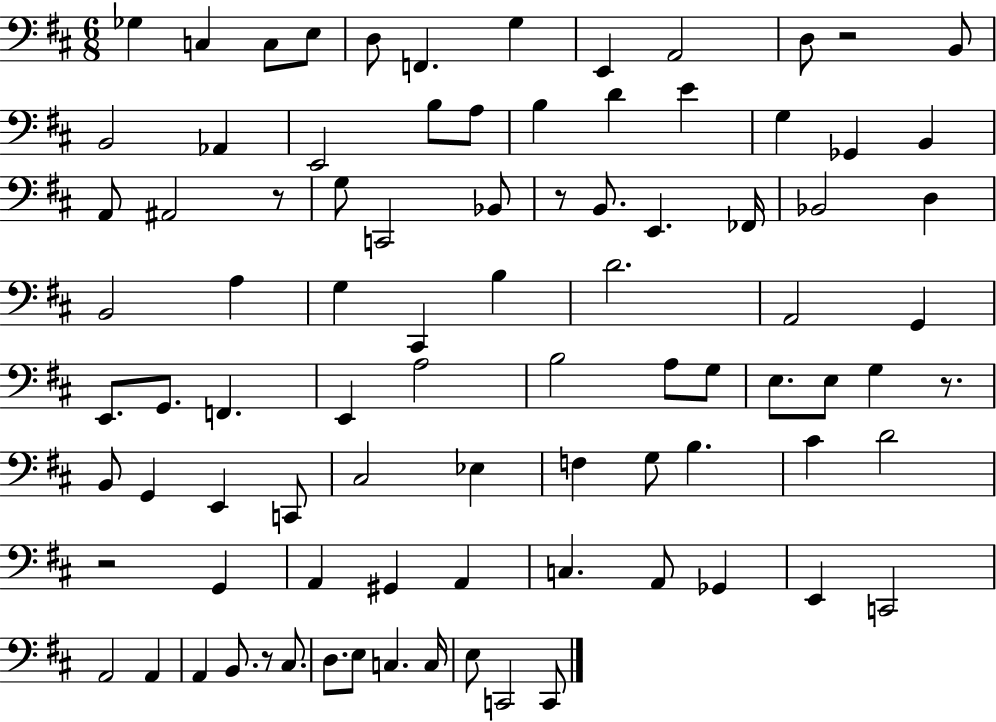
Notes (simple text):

Gb3/q C3/q C3/e E3/e D3/e F2/q. G3/q E2/q A2/h D3/e R/h B2/e B2/h Ab2/q E2/h B3/e A3/e B3/q D4/q E4/q G3/q Gb2/q B2/q A2/e A#2/h R/e G3/e C2/h Bb2/e R/e B2/e. E2/q. Fb2/s Bb2/h D3/q B2/h A3/q G3/q C#2/q B3/q D4/h. A2/h G2/q E2/e. G2/e. F2/q. E2/q A3/h B3/h A3/e G3/e E3/e. E3/e G3/q R/e. B2/e G2/q E2/q C2/e C#3/h Eb3/q F3/q G3/e B3/q. C#4/q D4/h R/h G2/q A2/q G#2/q A2/q C3/q. A2/e Gb2/q E2/q C2/h A2/h A2/q A2/q B2/e. R/e C#3/e. D3/e. E3/e C3/q. C3/s E3/e C2/h C2/e